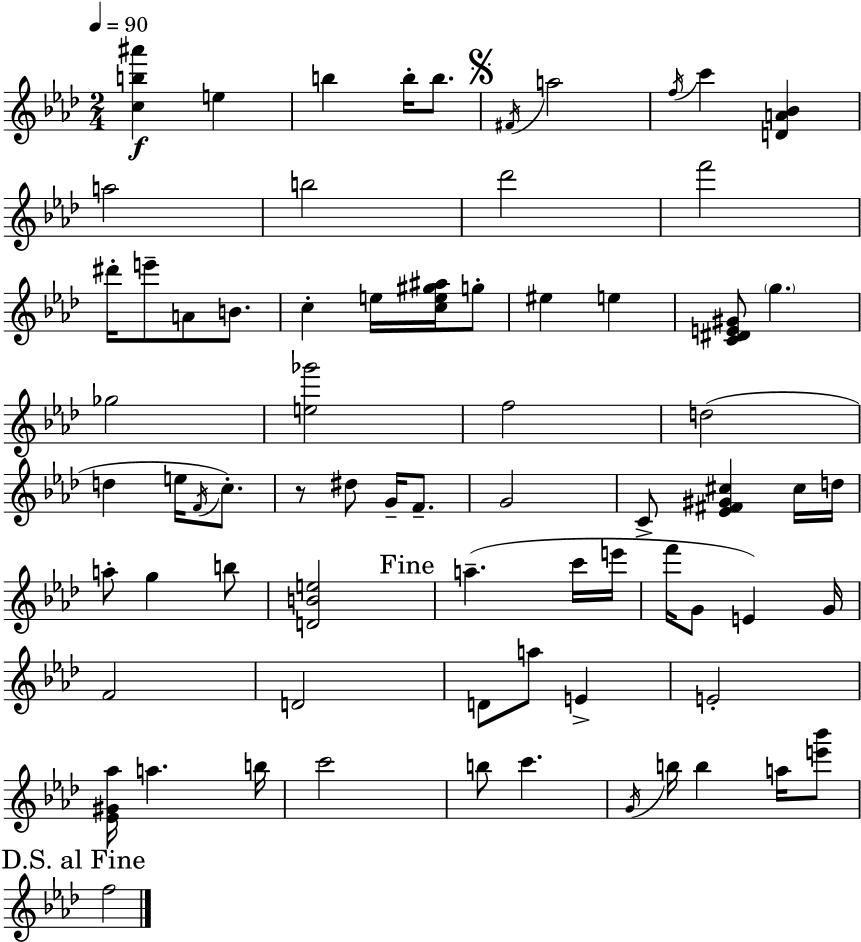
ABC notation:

X:1
T:
M:2/4
L:1/8
Q:1/4=90
K:Ab
!f![c=b^a']2 =e2 | =b2 .=b/2 =b3/2 !segno!| {/^F/2} =a4 | {/f/2} c'2 [=D=AB]2 |
=a4 | =b4 | d'4 | f'4 |
.^d'/2 !tenuto!=e' =A =B3/2 | .c2 =e/2 [c=e^g^a]/2 .=g | ^e2 =e2 | [C^D=E^G] =g3 |
_g4 | [=e_g']4 | f4 | (=d4 |
=d2 =e/2 {/F/2} .c3/2) | z ^d !tenuto!G/2 !tenuto!F3/2 | G4 | !accent!C [E^F^G^c]2 ^c/2 =d/2 |
.=a g2 =b | [=D=B=e]4 "^Fine"| (!tenuto!=a3 c'/2 =e'/2 | f'/2 G =E2) G/2 |
F4 | =D4 | =D =a !accent!=E2 | .=E4 |
[E^Ga]/2 =a3 =b/2 | c'4 | =b c'3 | {/G/2} =b/2 =b2 =a/2 [=e'_b'] |
f4 "^D.S. al Fine"|]